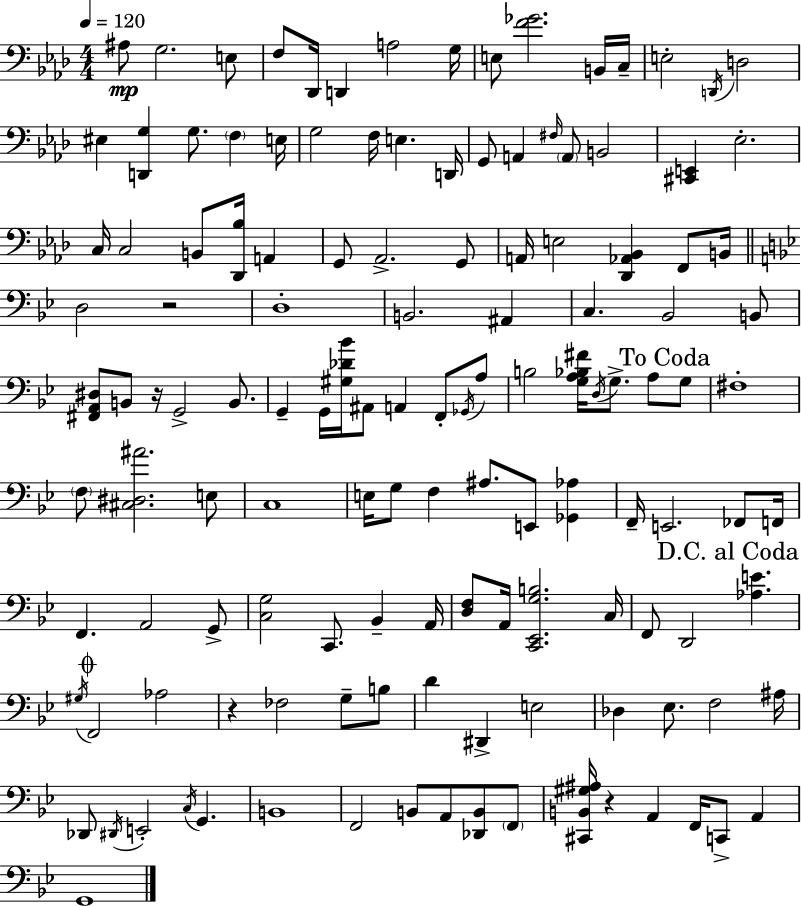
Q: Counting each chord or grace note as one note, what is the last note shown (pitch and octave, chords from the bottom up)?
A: G2